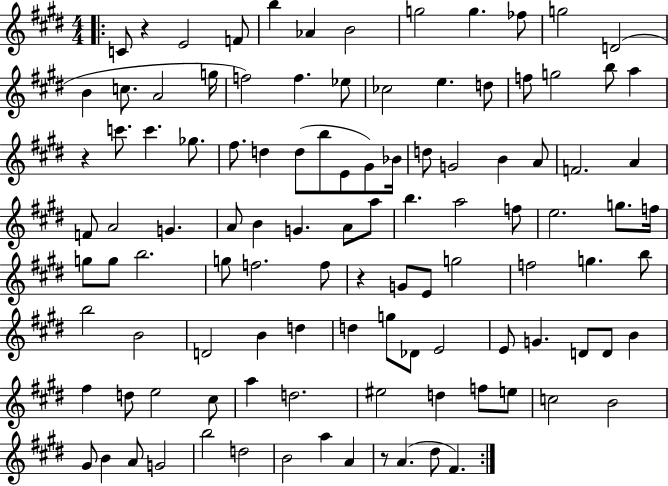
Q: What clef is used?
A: treble